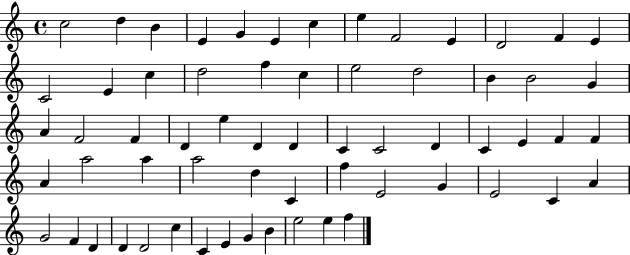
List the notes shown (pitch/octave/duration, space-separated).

C5/h D5/q B4/q E4/q G4/q E4/q C5/q E5/q F4/h E4/q D4/h F4/q E4/q C4/h E4/q C5/q D5/h F5/q C5/q E5/h D5/h B4/q B4/h G4/q A4/q F4/h F4/q D4/q E5/q D4/q D4/q C4/q C4/h D4/q C4/q E4/q F4/q F4/q A4/q A5/h A5/q A5/h D5/q C4/q F5/q E4/h G4/q E4/h C4/q A4/q G4/h F4/q D4/q D4/q D4/h C5/q C4/q E4/q G4/q B4/q E5/h E5/q F5/q